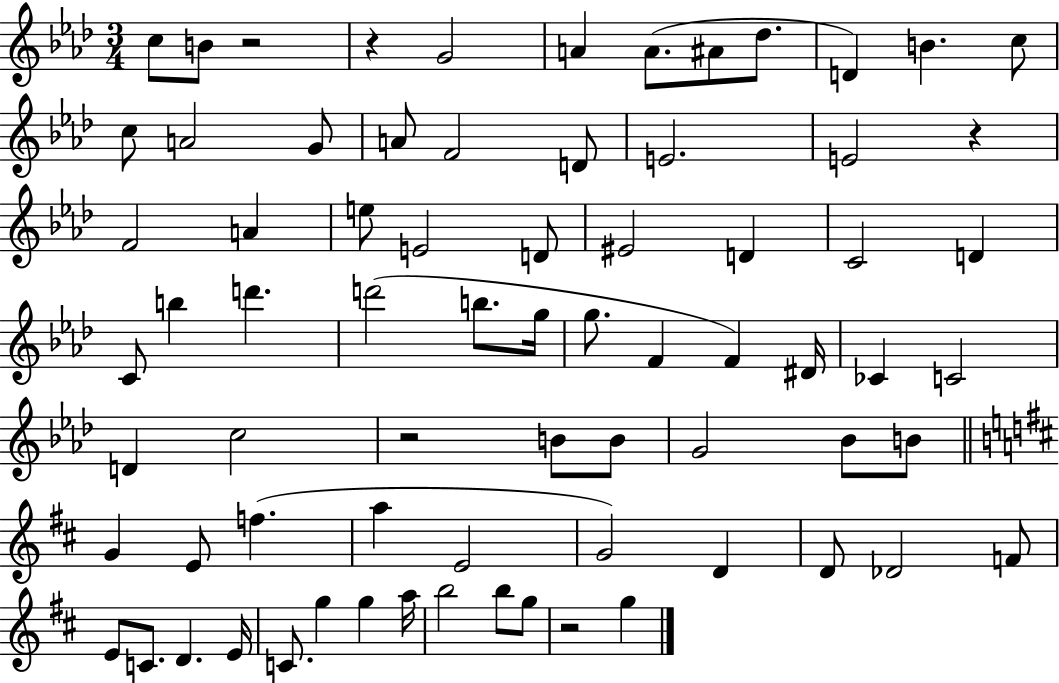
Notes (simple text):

C5/e B4/e R/h R/q G4/h A4/q A4/e. A#4/e Db5/e. D4/q B4/q. C5/e C5/e A4/h G4/e A4/e F4/h D4/e E4/h. E4/h R/q F4/h A4/q E5/e E4/h D4/e E#4/h D4/q C4/h D4/q C4/e B5/q D6/q. D6/h B5/e. G5/s G5/e. F4/q F4/q D#4/s Cb4/q C4/h D4/q C5/h R/h B4/e B4/e G4/h Bb4/e B4/e G4/q E4/e F5/q. A5/q E4/h G4/h D4/q D4/e Db4/h F4/e E4/e C4/e. D4/q. E4/s C4/e. G5/q G5/q A5/s B5/h B5/e G5/e R/h G5/q